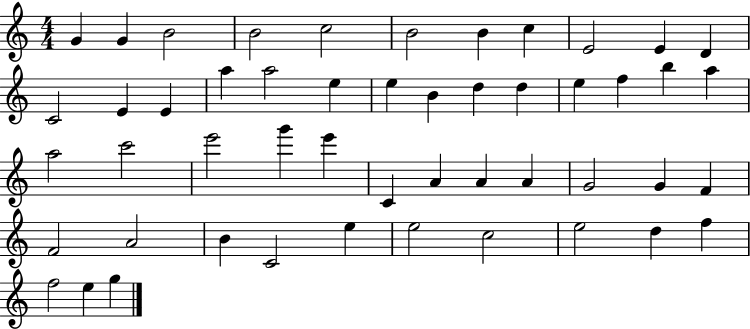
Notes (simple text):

G4/q G4/q B4/h B4/h C5/h B4/h B4/q C5/q E4/h E4/q D4/q C4/h E4/q E4/q A5/q A5/h E5/q E5/q B4/q D5/q D5/q E5/q F5/q B5/q A5/q A5/h C6/h E6/h G6/q E6/q C4/q A4/q A4/q A4/q G4/h G4/q F4/q F4/h A4/h B4/q C4/h E5/q E5/h C5/h E5/h D5/q F5/q F5/h E5/q G5/q